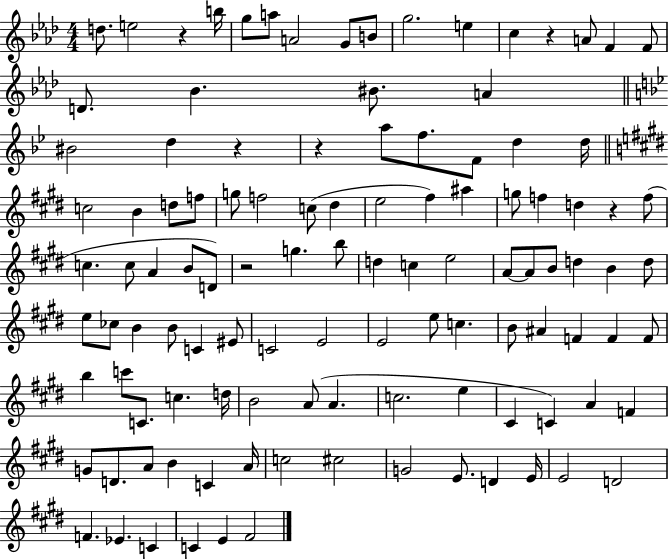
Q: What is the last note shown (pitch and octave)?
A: F#4